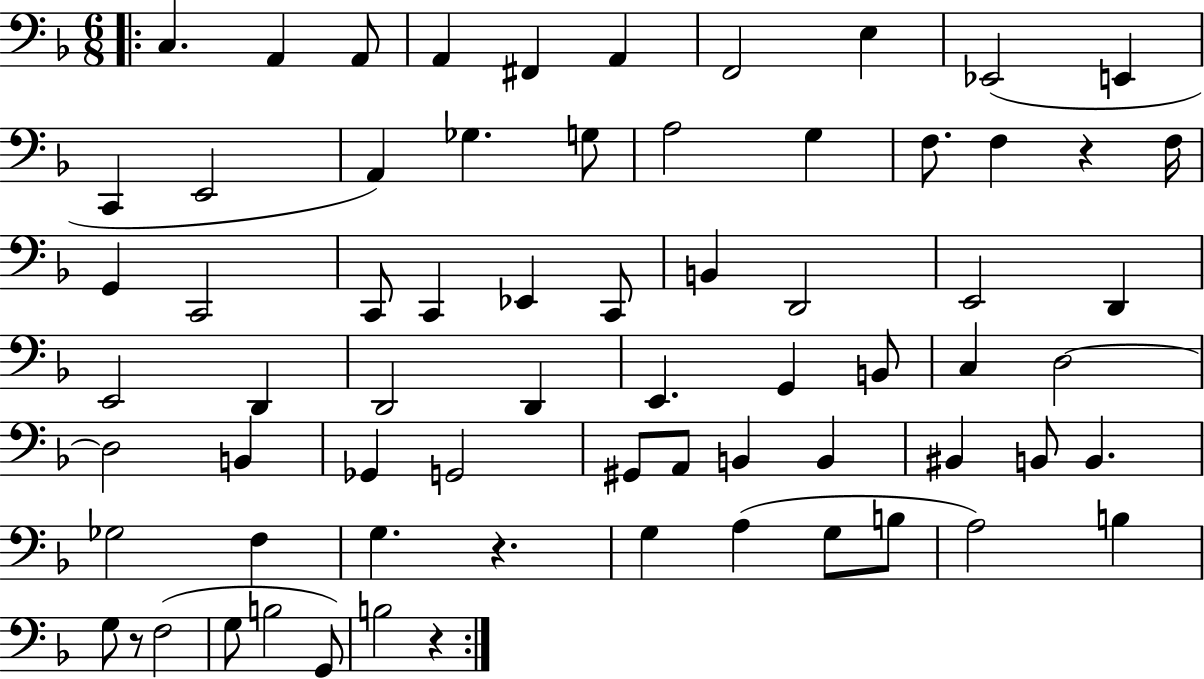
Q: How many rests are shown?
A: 4